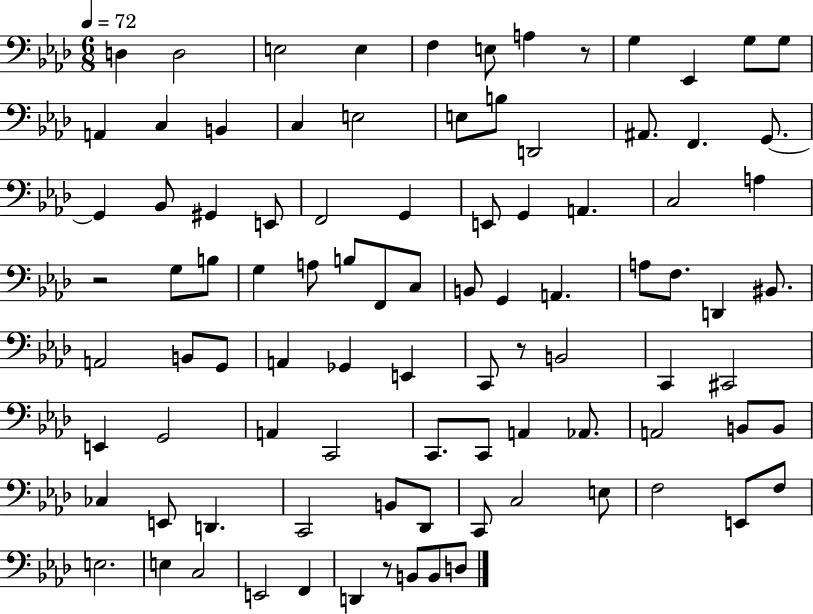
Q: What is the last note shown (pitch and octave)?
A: D3